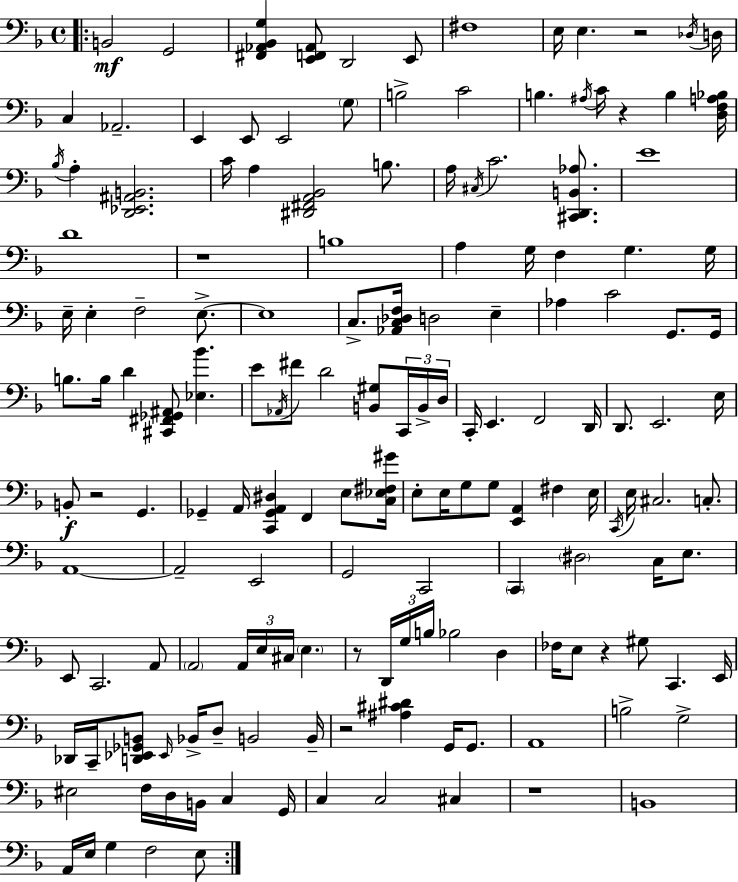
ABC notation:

X:1
T:
M:C
L:1/8
K:Dm clef=bass
|: !mf!=B,,4 G,,4 | [^F,,_A,,B,,G,]2 [E,,=F,,_A,,] D,,4 E,, | ^F,8 | E,/2 E,3 z4 {/_D,/2} =D,/2 |
C,2 !tenuto!_A,,6 | E,,2 E,, E,,4 G, | !accent!=B,4 C4 | =B,3 {/^A,/2} C/2 z2 =B,2 [D,F,=A,_B,]/2 |
{/B,/2} .A,2 [D,,_E,,^A,,=B,,]6 | C/2 A,2 [^D,,^F,,A,,B,,]4 =B,3/2 | A,/2 {/^C,/2} =C6 [^C,,D,,=B,,_A,]3/2 | E8 |
D8 | z8 | =B,8 | A,2 G,/2 F,2 G,3 G,/2 |
!tenuto!E,/2 .E,2 !tenuto!F,4 !accent!E,3/2- | E,8 | !accent!C,3/2 [_A,,C,_D,F,]/2 =D,4 !tenuto!E,2 | _A,2 C4 G,,3/2 G,,/2 |
=B,3/2 =B,/2 D2 [^C,,^F,,_G,,^A,,] [_E,_B]3 | E {/_A,,/2} ^F D4 [=B,,^G,] (3C,,/2 !accent!=B,,/2 D,/2 | .C,,/2 E,,3 F,,4 D,,/2 | D,,3/2 E,,6 E,/2 |
!f!.=B,, z4 G,,3 | !tenuto!_G,,2 A,,/2 [C,,_G,,A,,^D,]2 F,,2 E, [C,_E,^F,^G]/2 | .E, E,/2 G, G, [E,,A,,]2 ^F,2 E,/2 | {/C,,/2} E,/2 ^C,6 .=C,3/2 |
A,,8- | !tenuto!A,,4 E,,4 | G,,4 C,,4 | C,,2 ^D,4 C,/2 E,3/2 |
E,, C,,6 A,, | A,,4 (3A,,/2 E,/2 ^C,/2 E,3 | z (3D,,/2 G,/2 =B,/2 _B,4 D,2 | _F,/2 E, z2 ^G, C,,3 E,,/2 |
_D,,/2 !tenuto!C,,/2 [=D,,_E,,_G,,=B,,] {_E,,/2} !accent!_B,,/2 !tenuto!=D, =B,,4 !tenuto!=B,,/2 | z4 [^A,^C^D]2 G,,/2 G,,3/2 | A,,8 | !accent!=B,4 !accent!G,4 |
^E,4 F,/2 D,/2 =B,,/2 C,2 G,,/2 | C,2 C,4 ^C,2 | z8 | =B,,8 |
A,,/2 E,/2 G,2 F,4 E, :|